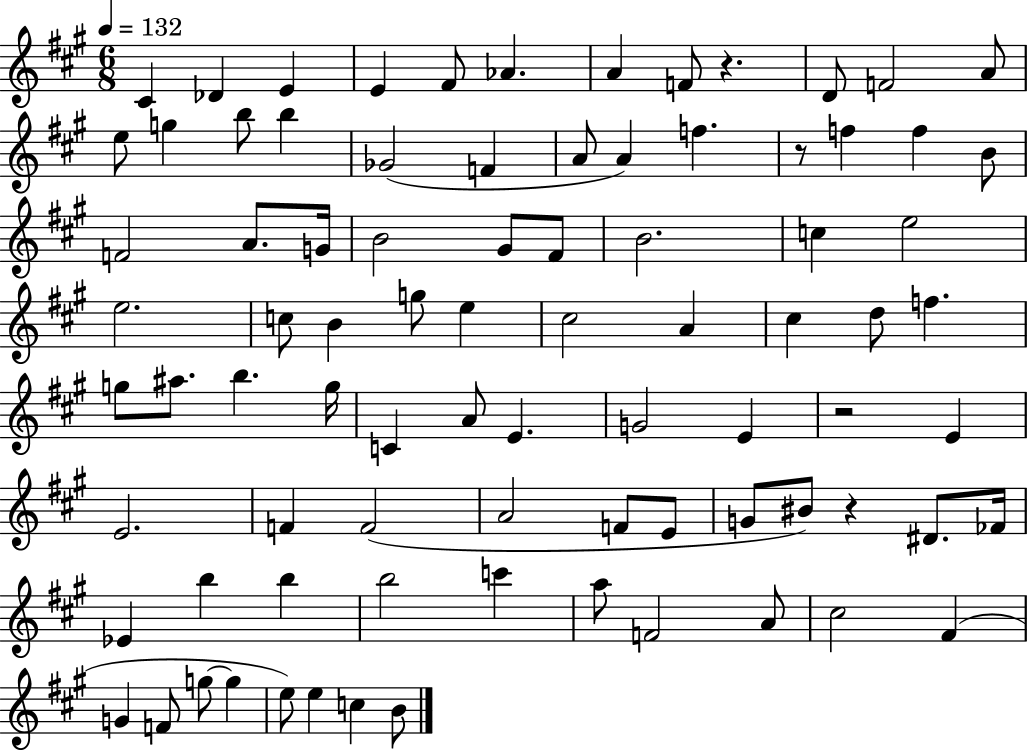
X:1
T:
M:6/8
L:1/8
Q:1/4=132
K:A
C2 _D2 E2 | E2 F _A3 | A2 =F z3 | D =F4 A |
e =g2 b b2 | (_G4 =F2 | A A2) =f3 | z =f2 =f2 B |
=F4 A3/2 =G/2 | B4 G F | B6 | =c2 e4 |
e6 | =c B2 =g e2 | c4 A2 | c2 d =f3 |
=g ^a3/2 b3 =g/2 | =C2 A E3 | =G4 E2 | z4 E2 |
E6 | =F2 (=F4 | A4 =F E | =G ^B) z2 ^D3/2 _F/2 |
_E2 b2 b2 | b4 =c'2 | a =F4 A | c4 (F2 |
=G2 =F =g- =g2 | e) e2 =c2 B |]